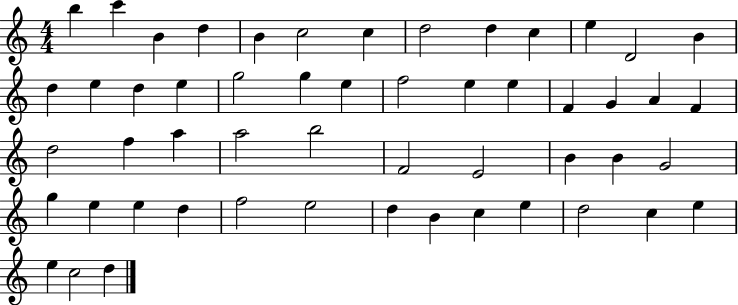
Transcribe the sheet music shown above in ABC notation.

X:1
T:
M:4/4
L:1/8
K:C
b2 c'2 B2 d2 | B2 c4 c2 | d4 d2 c2 | e2 D4 B2 |
d2 e2 d2 e2 | g4 g2 e2 | f4 e2 e2 | F2 G2 A2 F2 |
d4 f2 a2 | a4 b4 | F4 E4 | B2 B2 G4 |
g2 e2 e2 d2 | f4 e4 | d2 B2 c2 e2 | d4 c2 e2 |
e2 c4 d2 |]